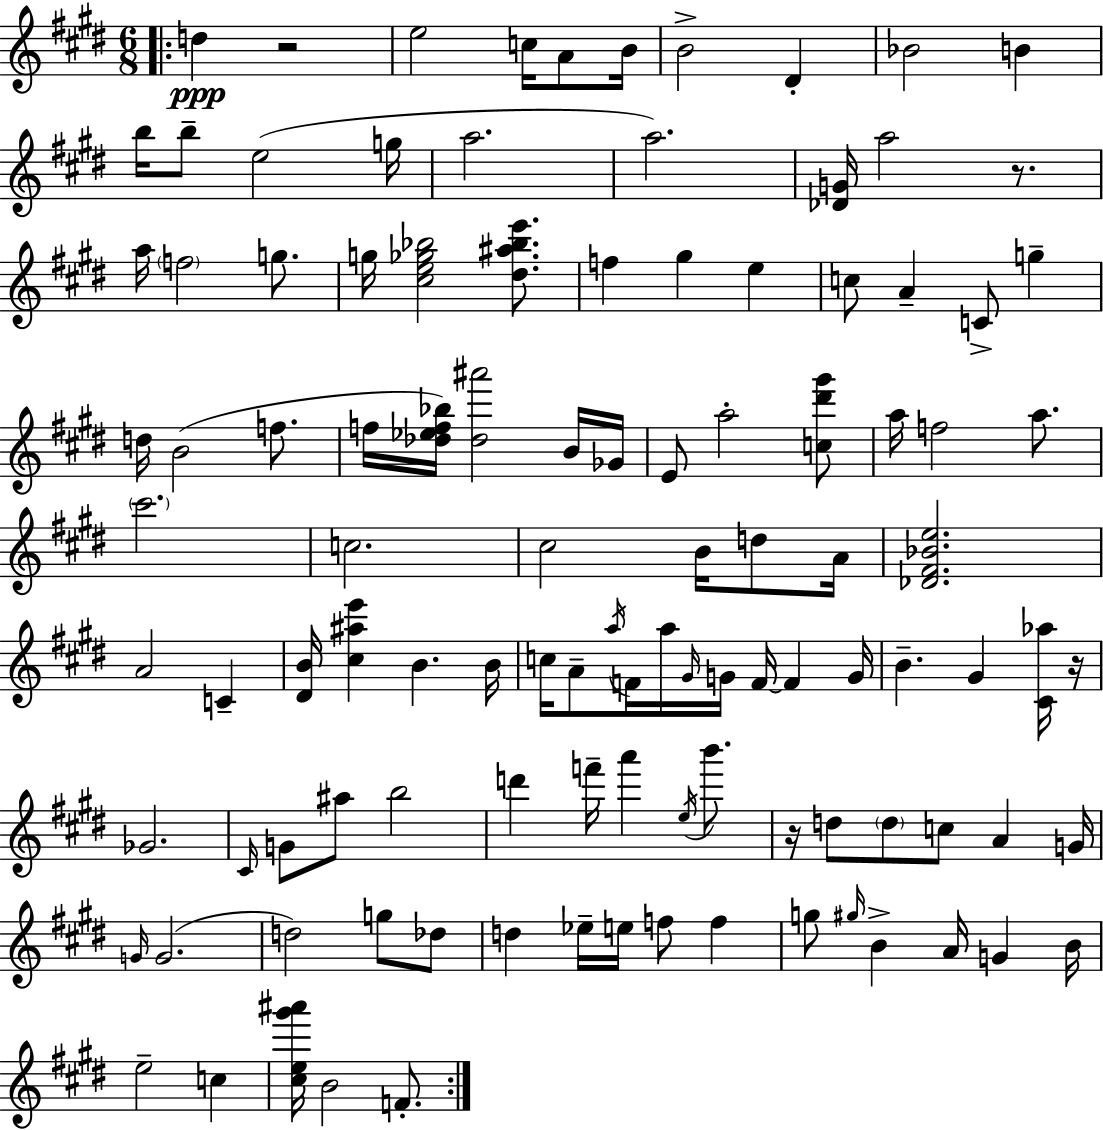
X:1
T:
M:6/8
L:1/8
K:E
|: !ppp!=d2 z4 | e4 =c/2 A B/2 | !accent!B4 .D2 | _B4 =B2 |
b/2 !tenuto!b (e4 =g/2 | a6 | a6) | [_D=G]/2 a4 z3/2 |
a/2 =f4 =g3/2 | =g/2 [ce_g_b]4 [d^a_be']3/2 | =f2 g2 e2 | =c !tenuto!A2 !accent!=C !tenuto!=g2 |
=d/2 (B4 =f3/2 | =f/2 [_d_e=f_b]/2) [_d^a']4 =B/2 _G/2 | E .a4 [=cd'g'] | a/2 =f4 a3/2 |
c'6 | =c6 | c4 B/2 =d A/2 | [_DF_Be]6 |
A4 !tenuto!=C2 | [DB]/2 [c^ae']2 B3 B/2 | =c/2 !tenuto!A {/a/2} =F/2 a/2 {G/2} =G/2 =F/2- =F2 =G/2 | !tenuto!B3 G2 [C_a]/2 z/2 |
_G6 | {C/2} =G ^a b4 | =d'2 !tenuto!=f'/2 a'2 {/e/2} b'3/2 | z/2 =d =d =c A2 =G/2 |
{=G/2} (=G6 | =d4) =g _d | =d2 !tenuto!_e/2 =e/2 =f =f2 | =g {^g/2} !accent!B2 A/2 =G2 B/2 |
!tenuto!e4 =c2 | [ceg'^a']/2 B4 .=F3/2 :|